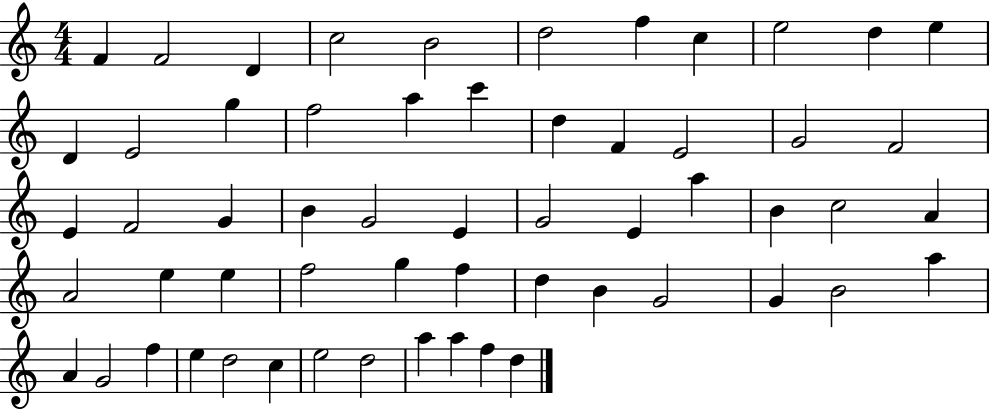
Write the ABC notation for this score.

X:1
T:
M:4/4
L:1/8
K:C
F2 F4 D2 | c4 B4 | d4 f2 c2 | e4 d2 e2 |
D2 E4 g2 | f4 a2 c'2 | d2 F2 E4 | G4 F4 |
E2 F4 G2 | B2 G4 E2 | G4 E2 a2 | B2 c4 A2 |
A4 e2 e2 | f4 g2 f2 | d2 B2 G4 | G2 B4 a2 |
A2 G4 f2 | e2 d4 c2 | e4 d4 | a2 a2 f2 d2 |]